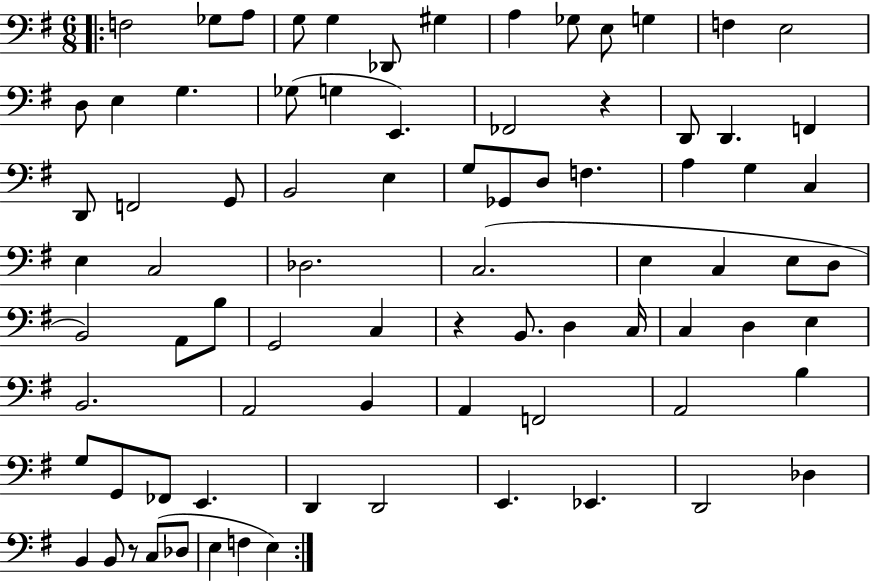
X:1
T:
M:6/8
L:1/8
K:G clef=bass
|: =F,4 _G, A, | G, G,2 _D,, ^G,2 | A,2 _G, E, =G,2 | =F,2 E,4 |
D, E,2 G,3 | (_G, =G,2 E,,3) | _F,,4 z2 | D,, D,,3 =F,,2 |
D,, =F,,4 G,, | B,,4 E,2 | G, _G,, D, =F,3 | A,2 G,2 C,2 |
E,2 C,4 | _D,6 | (C,6 | E,2 C,2 E, D, |
B,,4) A,, B, | G,,4 C,2 | z2 B,,3/2 D,2 C,/2 | C,2 D,2 E,2 |
B,,6 | A,,4 B,,2 | A,,2 =F,,4 | A,,4 B,2 |
G, G,, _F,, E,,3 | D,,2 D,,4 | E,,3 _E,,3 | D,,4 _D,2 |
B,,2 B,, z (C, _D, | E,2 =F,2 E,2) :|